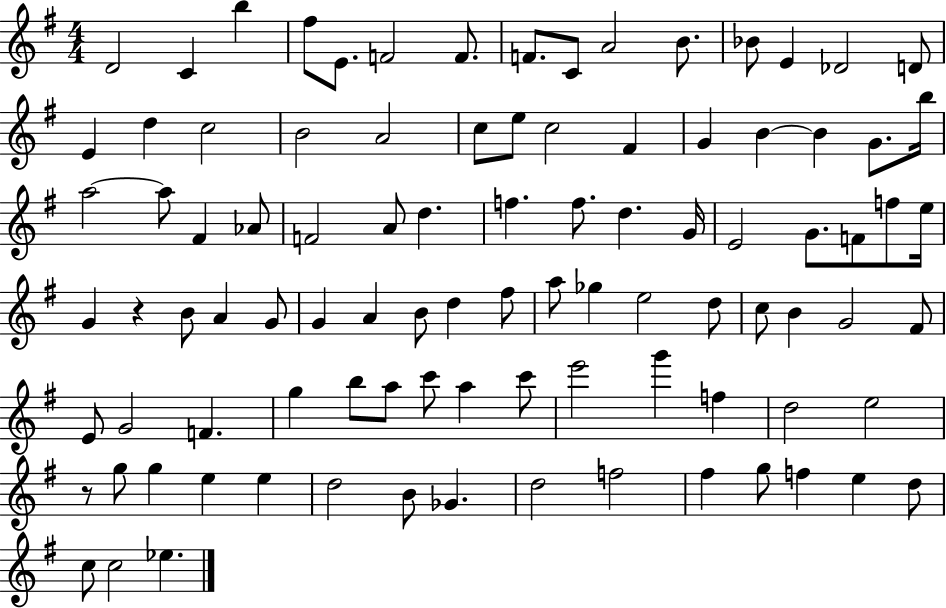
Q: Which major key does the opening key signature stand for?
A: G major